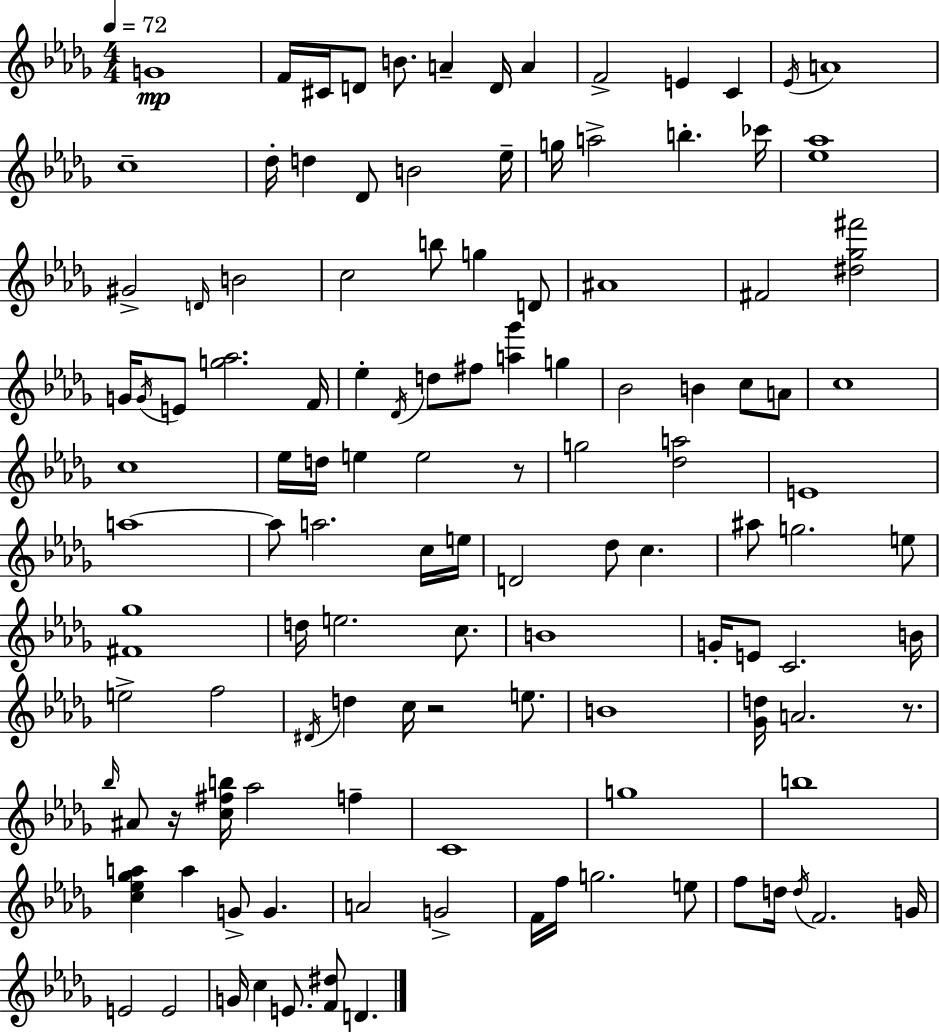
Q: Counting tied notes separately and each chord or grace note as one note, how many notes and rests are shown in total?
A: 121